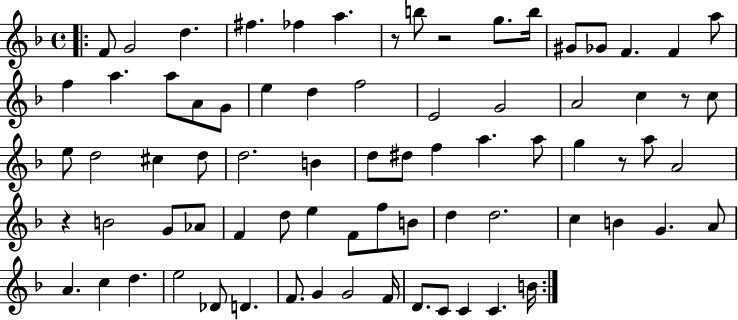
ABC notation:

X:1
T:
M:C
L:1/8
K:F
|: F G4 d3 | ^f3 _f2 a3 | z =b z4 g3/2 =b/2 | ^G _G F3 F2 a |
f2 a3 a A G | e2 d2 f4 | E4 G4 | A4 c2 z c |
e d4 ^c2 d | d6 =B2 | d ^d f2 a3 a | g2 z a A4 |
z2 =B4 G _A | F2 d e2 F f =B | d2 d6 | c2 =B2 G3 A |
A3 c2 d3 | e4 _D =D3 | F3/2 G2 G4 F/2 | D3/2 C C2 C3 =B/2 :|